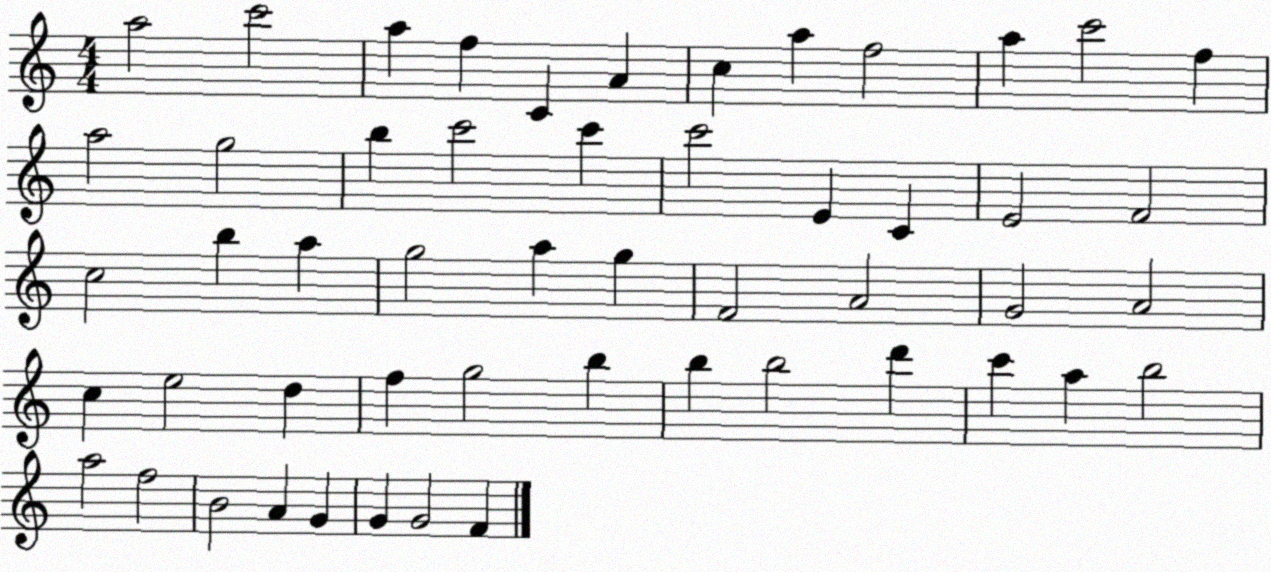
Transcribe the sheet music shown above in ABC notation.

X:1
T:
M:4/4
L:1/8
K:C
a4 c'4 | a2 f2 C2 A2 | c2 a2 f4 | a2 c'4 f2 |
a4 g4 | b2 c'4 c'2 | c'4 E2 C2 | E4 F4 |
c4 b2 a2 | g4 a2 g2 | F4 A4 | G4 A4 |
c2 e4 d2 | f2 g4 b2 | b2 b4 d'2 | c'2 a2 b4 |
a4 f4 | B4 A2 G2 | G2 G4 F2 |]